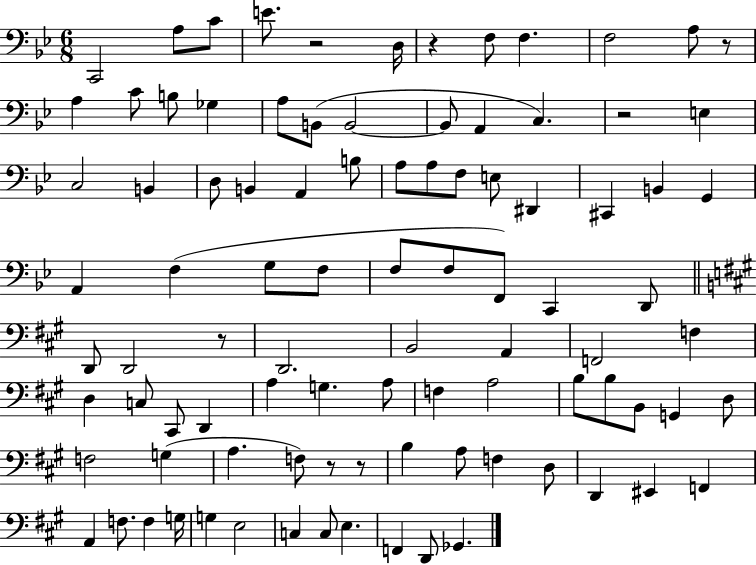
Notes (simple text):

C2/h A3/e C4/e E4/e. R/h D3/s R/q F3/e F3/q. F3/h A3/e R/e A3/q C4/e B3/e Gb3/q A3/e B2/e B2/h B2/e A2/q C3/q. R/h E3/q C3/h B2/q D3/e B2/q A2/q B3/e A3/e A3/e F3/e E3/e D#2/q C#2/q B2/q G2/q A2/q F3/q G3/e F3/e F3/e F3/e F2/e C2/q D2/e D2/e D2/h R/e D2/h. B2/h A2/q F2/h F3/q D3/q C3/e C#2/e D2/q A3/q G3/q. A3/e F3/q A3/h B3/e B3/e B2/e G2/q D3/e F3/h G3/q A3/q. F3/e R/e R/e B3/q A3/e F3/q D3/e D2/q E#2/q F2/q A2/q F3/e. F3/q G3/s G3/q E3/h C3/q C3/e E3/q. F2/q D2/e Gb2/q.